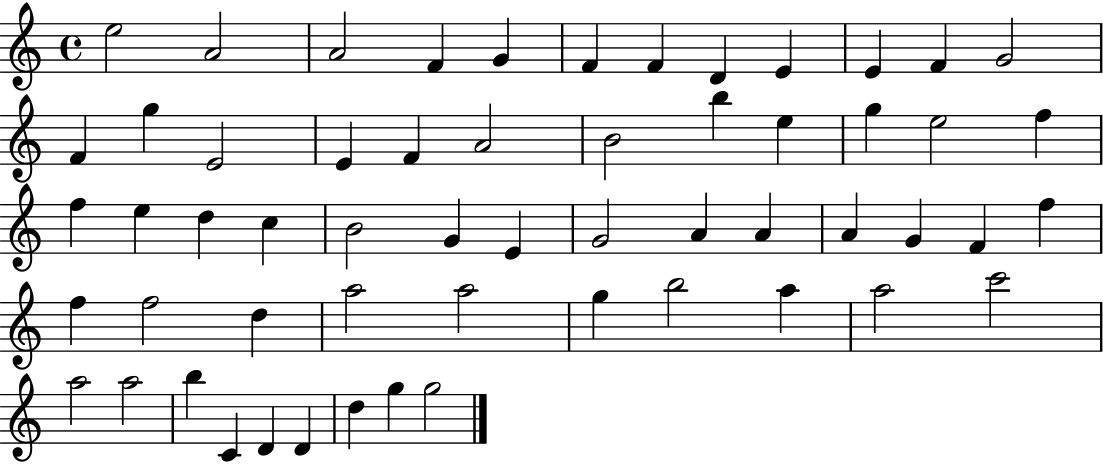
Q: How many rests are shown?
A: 0